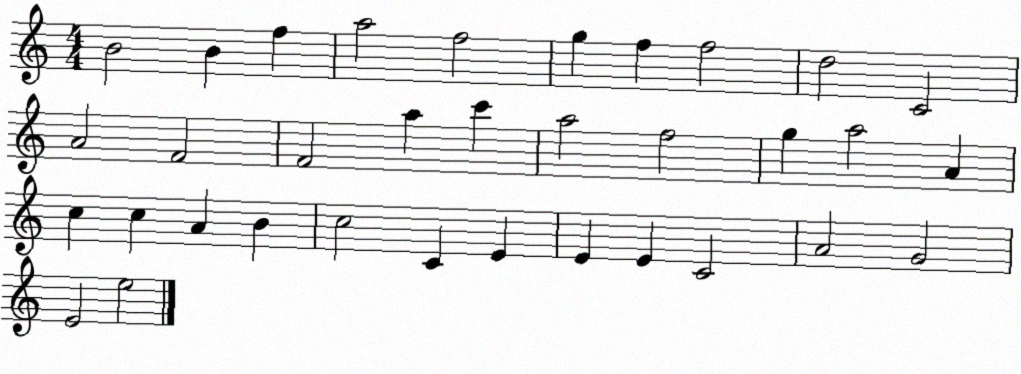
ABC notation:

X:1
T:
M:4/4
L:1/8
K:C
B4 B2 f2 | a4 f4 | g2 f2 f4 | d4 C4 |
A4 F4 | F4 a2 c'2 | a4 f4 | g2 a4 A2 |
c2 c2 A2 B2 | c4 C2 E2 | E2 E2 C4 | A4 G4 |
E4 e4 |]